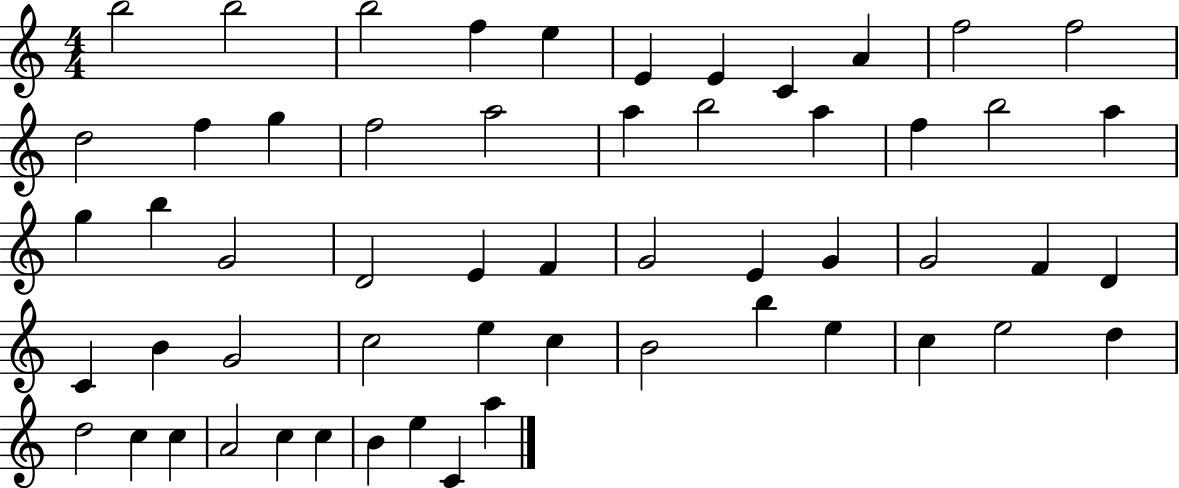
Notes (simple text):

B5/h B5/h B5/h F5/q E5/q E4/q E4/q C4/q A4/q F5/h F5/h D5/h F5/q G5/q F5/h A5/h A5/q B5/h A5/q F5/q B5/h A5/q G5/q B5/q G4/h D4/h E4/q F4/q G4/h E4/q G4/q G4/h F4/q D4/q C4/q B4/q G4/h C5/h E5/q C5/q B4/h B5/q E5/q C5/q E5/h D5/q D5/h C5/q C5/q A4/h C5/q C5/q B4/q E5/q C4/q A5/q